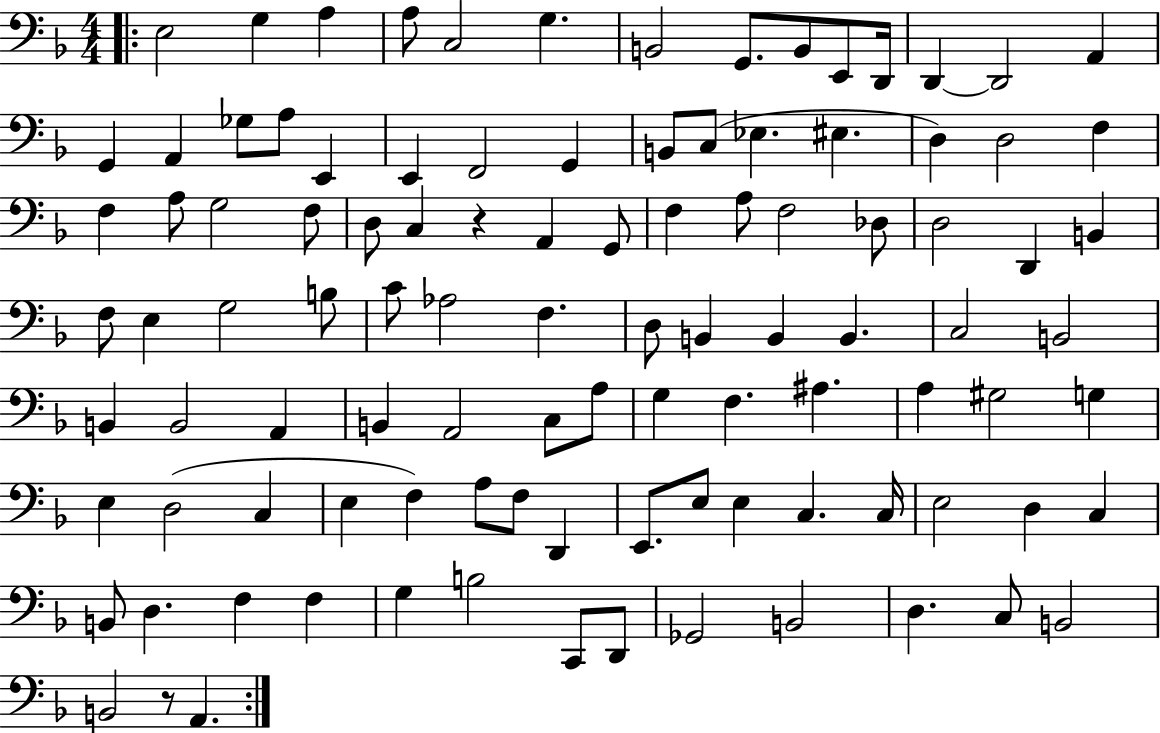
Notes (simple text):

E3/h G3/q A3/q A3/e C3/h G3/q. B2/h G2/e. B2/e E2/e D2/s D2/q D2/h A2/q G2/q A2/q Gb3/e A3/e E2/q E2/q F2/h G2/q B2/e C3/e Eb3/q. E#3/q. D3/q D3/h F3/q F3/q A3/e G3/h F3/e D3/e C3/q R/q A2/q G2/e F3/q A3/e F3/h Db3/e D3/h D2/q B2/q F3/e E3/q G3/h B3/e C4/e Ab3/h F3/q. D3/e B2/q B2/q B2/q. C3/h B2/h B2/q B2/h A2/q B2/q A2/h C3/e A3/e G3/q F3/q. A#3/q. A3/q G#3/h G3/q E3/q D3/h C3/q E3/q F3/q A3/e F3/e D2/q E2/e. E3/e E3/q C3/q. C3/s E3/h D3/q C3/q B2/e D3/q. F3/q F3/q G3/q B3/h C2/e D2/e Gb2/h B2/h D3/q. C3/e B2/h B2/h R/e A2/q.